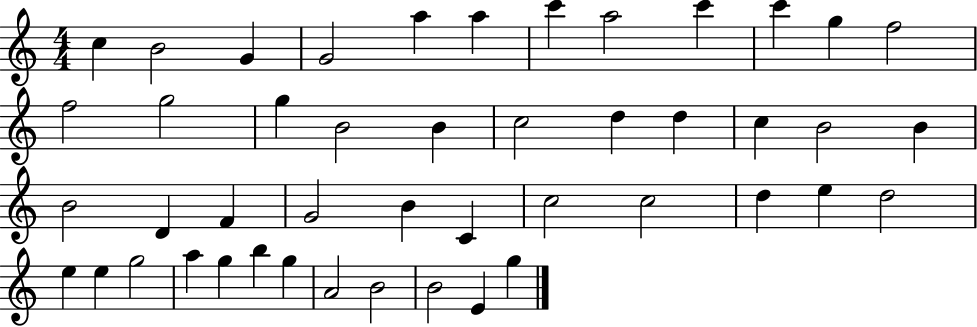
C5/q B4/h G4/q G4/h A5/q A5/q C6/q A5/h C6/q C6/q G5/q F5/h F5/h G5/h G5/q B4/h B4/q C5/h D5/q D5/q C5/q B4/h B4/q B4/h D4/q F4/q G4/h B4/q C4/q C5/h C5/h D5/q E5/q D5/h E5/q E5/q G5/h A5/q G5/q B5/q G5/q A4/h B4/h B4/h E4/q G5/q